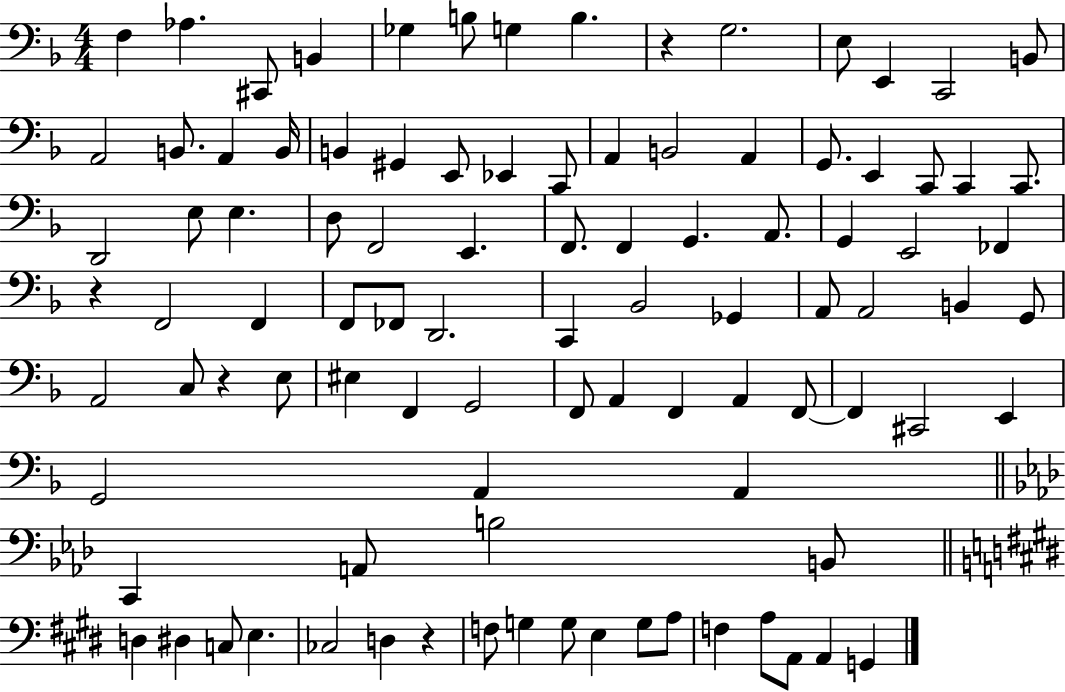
{
  \clef bass
  \numericTimeSignature
  \time 4/4
  \key f \major
  f4 aes4. cis,8 b,4 | ges4 b8 g4 b4. | r4 g2. | e8 e,4 c,2 b,8 | \break a,2 b,8. a,4 b,16 | b,4 gis,4 e,8 ees,4 c,8 | a,4 b,2 a,4 | g,8. e,4 c,8 c,4 c,8. | \break d,2 e8 e4. | d8 f,2 e,4. | f,8. f,4 g,4. a,8. | g,4 e,2 fes,4 | \break r4 f,2 f,4 | f,8 fes,8 d,2. | c,4 bes,2 ges,4 | a,8 a,2 b,4 g,8 | \break a,2 c8 r4 e8 | eis4 f,4 g,2 | f,8 a,4 f,4 a,4 f,8~ | f,4 cis,2 e,4 | \break g,2 a,4 a,4 | \bar "||" \break \key aes \major c,4 a,8 b2 b,8 | \bar "||" \break \key e \major d4 dis4 c8 e4. | ces2 d4 r4 | f8 g4 g8 e4 g8 a8 | f4 a8 a,8 a,4 g,4 | \break \bar "|."
}